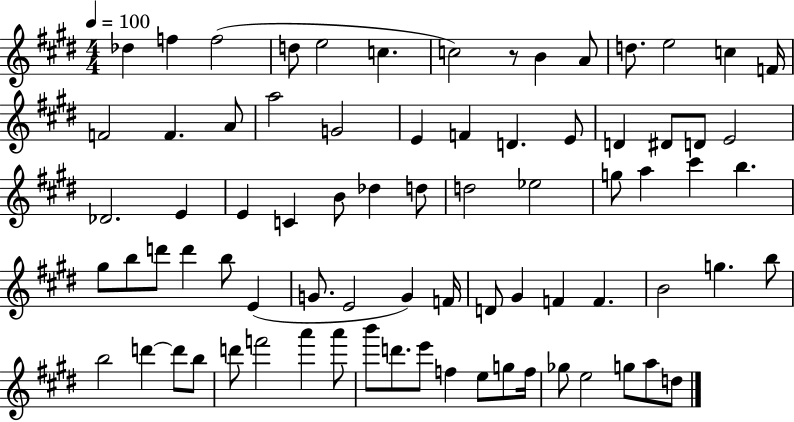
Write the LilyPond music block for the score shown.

{
  \clef treble
  \numericTimeSignature
  \time 4/4
  \key e \major
  \tempo 4 = 100
  des''4 f''4 f''2( | d''8 e''2 c''4. | c''2) r8 b'4 a'8 | d''8. e''2 c''4 f'16 | \break f'2 f'4. a'8 | a''2 g'2 | e'4 f'4 d'4. e'8 | d'4 dis'8 d'8 e'2 | \break des'2. e'4 | e'4 c'4 b'8 des''4 d''8 | d''2 ees''2 | g''8 a''4 cis'''4 b''4. | \break gis''8 b''8 d'''8 d'''4 b''8 e'4( | g'8. e'2 g'4) f'16 | d'8 gis'4 f'4 f'4. | b'2 g''4. b''8 | \break b''2 d'''4~ d'''8 b''8 | d'''8 f'''2 a'''4 a'''8 | b'''8 d'''8. e'''8 f''4 e''8 g''8 f''16 | ges''8 e''2 g''8 a''8 d''8 | \break \bar "|."
}